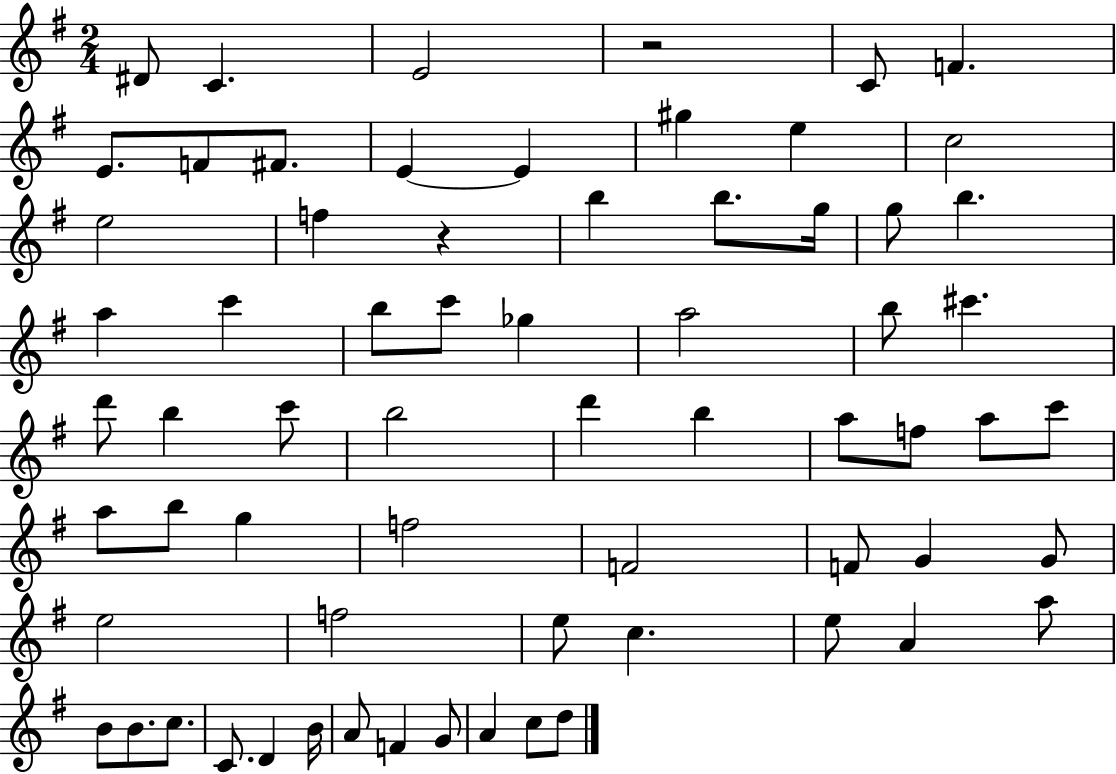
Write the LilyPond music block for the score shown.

{
  \clef treble
  \numericTimeSignature
  \time 2/4
  \key g \major
  dis'8 c'4. | e'2 | r2 | c'8 f'4. | \break e'8. f'8 fis'8. | e'4~ e'4 | gis''4 e''4 | c''2 | \break e''2 | f''4 r4 | b''4 b''8. g''16 | g''8 b''4. | \break a''4 c'''4 | b''8 c'''8 ges''4 | a''2 | b''8 cis'''4. | \break d'''8 b''4 c'''8 | b''2 | d'''4 b''4 | a''8 f''8 a''8 c'''8 | \break a''8 b''8 g''4 | f''2 | f'2 | f'8 g'4 g'8 | \break e''2 | f''2 | e''8 c''4. | e''8 a'4 a''8 | \break b'8 b'8. c''8. | c'8. d'4 b'16 | a'8 f'4 g'8 | a'4 c''8 d''8 | \break \bar "|."
}